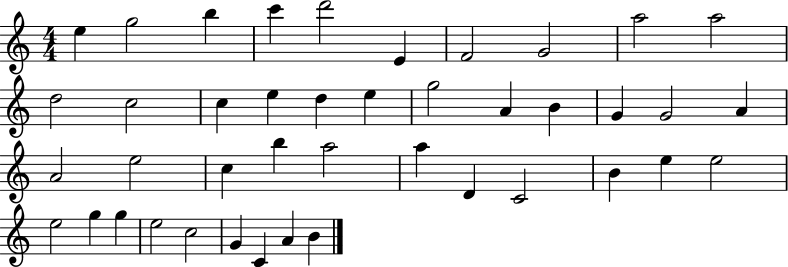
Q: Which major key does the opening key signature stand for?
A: C major